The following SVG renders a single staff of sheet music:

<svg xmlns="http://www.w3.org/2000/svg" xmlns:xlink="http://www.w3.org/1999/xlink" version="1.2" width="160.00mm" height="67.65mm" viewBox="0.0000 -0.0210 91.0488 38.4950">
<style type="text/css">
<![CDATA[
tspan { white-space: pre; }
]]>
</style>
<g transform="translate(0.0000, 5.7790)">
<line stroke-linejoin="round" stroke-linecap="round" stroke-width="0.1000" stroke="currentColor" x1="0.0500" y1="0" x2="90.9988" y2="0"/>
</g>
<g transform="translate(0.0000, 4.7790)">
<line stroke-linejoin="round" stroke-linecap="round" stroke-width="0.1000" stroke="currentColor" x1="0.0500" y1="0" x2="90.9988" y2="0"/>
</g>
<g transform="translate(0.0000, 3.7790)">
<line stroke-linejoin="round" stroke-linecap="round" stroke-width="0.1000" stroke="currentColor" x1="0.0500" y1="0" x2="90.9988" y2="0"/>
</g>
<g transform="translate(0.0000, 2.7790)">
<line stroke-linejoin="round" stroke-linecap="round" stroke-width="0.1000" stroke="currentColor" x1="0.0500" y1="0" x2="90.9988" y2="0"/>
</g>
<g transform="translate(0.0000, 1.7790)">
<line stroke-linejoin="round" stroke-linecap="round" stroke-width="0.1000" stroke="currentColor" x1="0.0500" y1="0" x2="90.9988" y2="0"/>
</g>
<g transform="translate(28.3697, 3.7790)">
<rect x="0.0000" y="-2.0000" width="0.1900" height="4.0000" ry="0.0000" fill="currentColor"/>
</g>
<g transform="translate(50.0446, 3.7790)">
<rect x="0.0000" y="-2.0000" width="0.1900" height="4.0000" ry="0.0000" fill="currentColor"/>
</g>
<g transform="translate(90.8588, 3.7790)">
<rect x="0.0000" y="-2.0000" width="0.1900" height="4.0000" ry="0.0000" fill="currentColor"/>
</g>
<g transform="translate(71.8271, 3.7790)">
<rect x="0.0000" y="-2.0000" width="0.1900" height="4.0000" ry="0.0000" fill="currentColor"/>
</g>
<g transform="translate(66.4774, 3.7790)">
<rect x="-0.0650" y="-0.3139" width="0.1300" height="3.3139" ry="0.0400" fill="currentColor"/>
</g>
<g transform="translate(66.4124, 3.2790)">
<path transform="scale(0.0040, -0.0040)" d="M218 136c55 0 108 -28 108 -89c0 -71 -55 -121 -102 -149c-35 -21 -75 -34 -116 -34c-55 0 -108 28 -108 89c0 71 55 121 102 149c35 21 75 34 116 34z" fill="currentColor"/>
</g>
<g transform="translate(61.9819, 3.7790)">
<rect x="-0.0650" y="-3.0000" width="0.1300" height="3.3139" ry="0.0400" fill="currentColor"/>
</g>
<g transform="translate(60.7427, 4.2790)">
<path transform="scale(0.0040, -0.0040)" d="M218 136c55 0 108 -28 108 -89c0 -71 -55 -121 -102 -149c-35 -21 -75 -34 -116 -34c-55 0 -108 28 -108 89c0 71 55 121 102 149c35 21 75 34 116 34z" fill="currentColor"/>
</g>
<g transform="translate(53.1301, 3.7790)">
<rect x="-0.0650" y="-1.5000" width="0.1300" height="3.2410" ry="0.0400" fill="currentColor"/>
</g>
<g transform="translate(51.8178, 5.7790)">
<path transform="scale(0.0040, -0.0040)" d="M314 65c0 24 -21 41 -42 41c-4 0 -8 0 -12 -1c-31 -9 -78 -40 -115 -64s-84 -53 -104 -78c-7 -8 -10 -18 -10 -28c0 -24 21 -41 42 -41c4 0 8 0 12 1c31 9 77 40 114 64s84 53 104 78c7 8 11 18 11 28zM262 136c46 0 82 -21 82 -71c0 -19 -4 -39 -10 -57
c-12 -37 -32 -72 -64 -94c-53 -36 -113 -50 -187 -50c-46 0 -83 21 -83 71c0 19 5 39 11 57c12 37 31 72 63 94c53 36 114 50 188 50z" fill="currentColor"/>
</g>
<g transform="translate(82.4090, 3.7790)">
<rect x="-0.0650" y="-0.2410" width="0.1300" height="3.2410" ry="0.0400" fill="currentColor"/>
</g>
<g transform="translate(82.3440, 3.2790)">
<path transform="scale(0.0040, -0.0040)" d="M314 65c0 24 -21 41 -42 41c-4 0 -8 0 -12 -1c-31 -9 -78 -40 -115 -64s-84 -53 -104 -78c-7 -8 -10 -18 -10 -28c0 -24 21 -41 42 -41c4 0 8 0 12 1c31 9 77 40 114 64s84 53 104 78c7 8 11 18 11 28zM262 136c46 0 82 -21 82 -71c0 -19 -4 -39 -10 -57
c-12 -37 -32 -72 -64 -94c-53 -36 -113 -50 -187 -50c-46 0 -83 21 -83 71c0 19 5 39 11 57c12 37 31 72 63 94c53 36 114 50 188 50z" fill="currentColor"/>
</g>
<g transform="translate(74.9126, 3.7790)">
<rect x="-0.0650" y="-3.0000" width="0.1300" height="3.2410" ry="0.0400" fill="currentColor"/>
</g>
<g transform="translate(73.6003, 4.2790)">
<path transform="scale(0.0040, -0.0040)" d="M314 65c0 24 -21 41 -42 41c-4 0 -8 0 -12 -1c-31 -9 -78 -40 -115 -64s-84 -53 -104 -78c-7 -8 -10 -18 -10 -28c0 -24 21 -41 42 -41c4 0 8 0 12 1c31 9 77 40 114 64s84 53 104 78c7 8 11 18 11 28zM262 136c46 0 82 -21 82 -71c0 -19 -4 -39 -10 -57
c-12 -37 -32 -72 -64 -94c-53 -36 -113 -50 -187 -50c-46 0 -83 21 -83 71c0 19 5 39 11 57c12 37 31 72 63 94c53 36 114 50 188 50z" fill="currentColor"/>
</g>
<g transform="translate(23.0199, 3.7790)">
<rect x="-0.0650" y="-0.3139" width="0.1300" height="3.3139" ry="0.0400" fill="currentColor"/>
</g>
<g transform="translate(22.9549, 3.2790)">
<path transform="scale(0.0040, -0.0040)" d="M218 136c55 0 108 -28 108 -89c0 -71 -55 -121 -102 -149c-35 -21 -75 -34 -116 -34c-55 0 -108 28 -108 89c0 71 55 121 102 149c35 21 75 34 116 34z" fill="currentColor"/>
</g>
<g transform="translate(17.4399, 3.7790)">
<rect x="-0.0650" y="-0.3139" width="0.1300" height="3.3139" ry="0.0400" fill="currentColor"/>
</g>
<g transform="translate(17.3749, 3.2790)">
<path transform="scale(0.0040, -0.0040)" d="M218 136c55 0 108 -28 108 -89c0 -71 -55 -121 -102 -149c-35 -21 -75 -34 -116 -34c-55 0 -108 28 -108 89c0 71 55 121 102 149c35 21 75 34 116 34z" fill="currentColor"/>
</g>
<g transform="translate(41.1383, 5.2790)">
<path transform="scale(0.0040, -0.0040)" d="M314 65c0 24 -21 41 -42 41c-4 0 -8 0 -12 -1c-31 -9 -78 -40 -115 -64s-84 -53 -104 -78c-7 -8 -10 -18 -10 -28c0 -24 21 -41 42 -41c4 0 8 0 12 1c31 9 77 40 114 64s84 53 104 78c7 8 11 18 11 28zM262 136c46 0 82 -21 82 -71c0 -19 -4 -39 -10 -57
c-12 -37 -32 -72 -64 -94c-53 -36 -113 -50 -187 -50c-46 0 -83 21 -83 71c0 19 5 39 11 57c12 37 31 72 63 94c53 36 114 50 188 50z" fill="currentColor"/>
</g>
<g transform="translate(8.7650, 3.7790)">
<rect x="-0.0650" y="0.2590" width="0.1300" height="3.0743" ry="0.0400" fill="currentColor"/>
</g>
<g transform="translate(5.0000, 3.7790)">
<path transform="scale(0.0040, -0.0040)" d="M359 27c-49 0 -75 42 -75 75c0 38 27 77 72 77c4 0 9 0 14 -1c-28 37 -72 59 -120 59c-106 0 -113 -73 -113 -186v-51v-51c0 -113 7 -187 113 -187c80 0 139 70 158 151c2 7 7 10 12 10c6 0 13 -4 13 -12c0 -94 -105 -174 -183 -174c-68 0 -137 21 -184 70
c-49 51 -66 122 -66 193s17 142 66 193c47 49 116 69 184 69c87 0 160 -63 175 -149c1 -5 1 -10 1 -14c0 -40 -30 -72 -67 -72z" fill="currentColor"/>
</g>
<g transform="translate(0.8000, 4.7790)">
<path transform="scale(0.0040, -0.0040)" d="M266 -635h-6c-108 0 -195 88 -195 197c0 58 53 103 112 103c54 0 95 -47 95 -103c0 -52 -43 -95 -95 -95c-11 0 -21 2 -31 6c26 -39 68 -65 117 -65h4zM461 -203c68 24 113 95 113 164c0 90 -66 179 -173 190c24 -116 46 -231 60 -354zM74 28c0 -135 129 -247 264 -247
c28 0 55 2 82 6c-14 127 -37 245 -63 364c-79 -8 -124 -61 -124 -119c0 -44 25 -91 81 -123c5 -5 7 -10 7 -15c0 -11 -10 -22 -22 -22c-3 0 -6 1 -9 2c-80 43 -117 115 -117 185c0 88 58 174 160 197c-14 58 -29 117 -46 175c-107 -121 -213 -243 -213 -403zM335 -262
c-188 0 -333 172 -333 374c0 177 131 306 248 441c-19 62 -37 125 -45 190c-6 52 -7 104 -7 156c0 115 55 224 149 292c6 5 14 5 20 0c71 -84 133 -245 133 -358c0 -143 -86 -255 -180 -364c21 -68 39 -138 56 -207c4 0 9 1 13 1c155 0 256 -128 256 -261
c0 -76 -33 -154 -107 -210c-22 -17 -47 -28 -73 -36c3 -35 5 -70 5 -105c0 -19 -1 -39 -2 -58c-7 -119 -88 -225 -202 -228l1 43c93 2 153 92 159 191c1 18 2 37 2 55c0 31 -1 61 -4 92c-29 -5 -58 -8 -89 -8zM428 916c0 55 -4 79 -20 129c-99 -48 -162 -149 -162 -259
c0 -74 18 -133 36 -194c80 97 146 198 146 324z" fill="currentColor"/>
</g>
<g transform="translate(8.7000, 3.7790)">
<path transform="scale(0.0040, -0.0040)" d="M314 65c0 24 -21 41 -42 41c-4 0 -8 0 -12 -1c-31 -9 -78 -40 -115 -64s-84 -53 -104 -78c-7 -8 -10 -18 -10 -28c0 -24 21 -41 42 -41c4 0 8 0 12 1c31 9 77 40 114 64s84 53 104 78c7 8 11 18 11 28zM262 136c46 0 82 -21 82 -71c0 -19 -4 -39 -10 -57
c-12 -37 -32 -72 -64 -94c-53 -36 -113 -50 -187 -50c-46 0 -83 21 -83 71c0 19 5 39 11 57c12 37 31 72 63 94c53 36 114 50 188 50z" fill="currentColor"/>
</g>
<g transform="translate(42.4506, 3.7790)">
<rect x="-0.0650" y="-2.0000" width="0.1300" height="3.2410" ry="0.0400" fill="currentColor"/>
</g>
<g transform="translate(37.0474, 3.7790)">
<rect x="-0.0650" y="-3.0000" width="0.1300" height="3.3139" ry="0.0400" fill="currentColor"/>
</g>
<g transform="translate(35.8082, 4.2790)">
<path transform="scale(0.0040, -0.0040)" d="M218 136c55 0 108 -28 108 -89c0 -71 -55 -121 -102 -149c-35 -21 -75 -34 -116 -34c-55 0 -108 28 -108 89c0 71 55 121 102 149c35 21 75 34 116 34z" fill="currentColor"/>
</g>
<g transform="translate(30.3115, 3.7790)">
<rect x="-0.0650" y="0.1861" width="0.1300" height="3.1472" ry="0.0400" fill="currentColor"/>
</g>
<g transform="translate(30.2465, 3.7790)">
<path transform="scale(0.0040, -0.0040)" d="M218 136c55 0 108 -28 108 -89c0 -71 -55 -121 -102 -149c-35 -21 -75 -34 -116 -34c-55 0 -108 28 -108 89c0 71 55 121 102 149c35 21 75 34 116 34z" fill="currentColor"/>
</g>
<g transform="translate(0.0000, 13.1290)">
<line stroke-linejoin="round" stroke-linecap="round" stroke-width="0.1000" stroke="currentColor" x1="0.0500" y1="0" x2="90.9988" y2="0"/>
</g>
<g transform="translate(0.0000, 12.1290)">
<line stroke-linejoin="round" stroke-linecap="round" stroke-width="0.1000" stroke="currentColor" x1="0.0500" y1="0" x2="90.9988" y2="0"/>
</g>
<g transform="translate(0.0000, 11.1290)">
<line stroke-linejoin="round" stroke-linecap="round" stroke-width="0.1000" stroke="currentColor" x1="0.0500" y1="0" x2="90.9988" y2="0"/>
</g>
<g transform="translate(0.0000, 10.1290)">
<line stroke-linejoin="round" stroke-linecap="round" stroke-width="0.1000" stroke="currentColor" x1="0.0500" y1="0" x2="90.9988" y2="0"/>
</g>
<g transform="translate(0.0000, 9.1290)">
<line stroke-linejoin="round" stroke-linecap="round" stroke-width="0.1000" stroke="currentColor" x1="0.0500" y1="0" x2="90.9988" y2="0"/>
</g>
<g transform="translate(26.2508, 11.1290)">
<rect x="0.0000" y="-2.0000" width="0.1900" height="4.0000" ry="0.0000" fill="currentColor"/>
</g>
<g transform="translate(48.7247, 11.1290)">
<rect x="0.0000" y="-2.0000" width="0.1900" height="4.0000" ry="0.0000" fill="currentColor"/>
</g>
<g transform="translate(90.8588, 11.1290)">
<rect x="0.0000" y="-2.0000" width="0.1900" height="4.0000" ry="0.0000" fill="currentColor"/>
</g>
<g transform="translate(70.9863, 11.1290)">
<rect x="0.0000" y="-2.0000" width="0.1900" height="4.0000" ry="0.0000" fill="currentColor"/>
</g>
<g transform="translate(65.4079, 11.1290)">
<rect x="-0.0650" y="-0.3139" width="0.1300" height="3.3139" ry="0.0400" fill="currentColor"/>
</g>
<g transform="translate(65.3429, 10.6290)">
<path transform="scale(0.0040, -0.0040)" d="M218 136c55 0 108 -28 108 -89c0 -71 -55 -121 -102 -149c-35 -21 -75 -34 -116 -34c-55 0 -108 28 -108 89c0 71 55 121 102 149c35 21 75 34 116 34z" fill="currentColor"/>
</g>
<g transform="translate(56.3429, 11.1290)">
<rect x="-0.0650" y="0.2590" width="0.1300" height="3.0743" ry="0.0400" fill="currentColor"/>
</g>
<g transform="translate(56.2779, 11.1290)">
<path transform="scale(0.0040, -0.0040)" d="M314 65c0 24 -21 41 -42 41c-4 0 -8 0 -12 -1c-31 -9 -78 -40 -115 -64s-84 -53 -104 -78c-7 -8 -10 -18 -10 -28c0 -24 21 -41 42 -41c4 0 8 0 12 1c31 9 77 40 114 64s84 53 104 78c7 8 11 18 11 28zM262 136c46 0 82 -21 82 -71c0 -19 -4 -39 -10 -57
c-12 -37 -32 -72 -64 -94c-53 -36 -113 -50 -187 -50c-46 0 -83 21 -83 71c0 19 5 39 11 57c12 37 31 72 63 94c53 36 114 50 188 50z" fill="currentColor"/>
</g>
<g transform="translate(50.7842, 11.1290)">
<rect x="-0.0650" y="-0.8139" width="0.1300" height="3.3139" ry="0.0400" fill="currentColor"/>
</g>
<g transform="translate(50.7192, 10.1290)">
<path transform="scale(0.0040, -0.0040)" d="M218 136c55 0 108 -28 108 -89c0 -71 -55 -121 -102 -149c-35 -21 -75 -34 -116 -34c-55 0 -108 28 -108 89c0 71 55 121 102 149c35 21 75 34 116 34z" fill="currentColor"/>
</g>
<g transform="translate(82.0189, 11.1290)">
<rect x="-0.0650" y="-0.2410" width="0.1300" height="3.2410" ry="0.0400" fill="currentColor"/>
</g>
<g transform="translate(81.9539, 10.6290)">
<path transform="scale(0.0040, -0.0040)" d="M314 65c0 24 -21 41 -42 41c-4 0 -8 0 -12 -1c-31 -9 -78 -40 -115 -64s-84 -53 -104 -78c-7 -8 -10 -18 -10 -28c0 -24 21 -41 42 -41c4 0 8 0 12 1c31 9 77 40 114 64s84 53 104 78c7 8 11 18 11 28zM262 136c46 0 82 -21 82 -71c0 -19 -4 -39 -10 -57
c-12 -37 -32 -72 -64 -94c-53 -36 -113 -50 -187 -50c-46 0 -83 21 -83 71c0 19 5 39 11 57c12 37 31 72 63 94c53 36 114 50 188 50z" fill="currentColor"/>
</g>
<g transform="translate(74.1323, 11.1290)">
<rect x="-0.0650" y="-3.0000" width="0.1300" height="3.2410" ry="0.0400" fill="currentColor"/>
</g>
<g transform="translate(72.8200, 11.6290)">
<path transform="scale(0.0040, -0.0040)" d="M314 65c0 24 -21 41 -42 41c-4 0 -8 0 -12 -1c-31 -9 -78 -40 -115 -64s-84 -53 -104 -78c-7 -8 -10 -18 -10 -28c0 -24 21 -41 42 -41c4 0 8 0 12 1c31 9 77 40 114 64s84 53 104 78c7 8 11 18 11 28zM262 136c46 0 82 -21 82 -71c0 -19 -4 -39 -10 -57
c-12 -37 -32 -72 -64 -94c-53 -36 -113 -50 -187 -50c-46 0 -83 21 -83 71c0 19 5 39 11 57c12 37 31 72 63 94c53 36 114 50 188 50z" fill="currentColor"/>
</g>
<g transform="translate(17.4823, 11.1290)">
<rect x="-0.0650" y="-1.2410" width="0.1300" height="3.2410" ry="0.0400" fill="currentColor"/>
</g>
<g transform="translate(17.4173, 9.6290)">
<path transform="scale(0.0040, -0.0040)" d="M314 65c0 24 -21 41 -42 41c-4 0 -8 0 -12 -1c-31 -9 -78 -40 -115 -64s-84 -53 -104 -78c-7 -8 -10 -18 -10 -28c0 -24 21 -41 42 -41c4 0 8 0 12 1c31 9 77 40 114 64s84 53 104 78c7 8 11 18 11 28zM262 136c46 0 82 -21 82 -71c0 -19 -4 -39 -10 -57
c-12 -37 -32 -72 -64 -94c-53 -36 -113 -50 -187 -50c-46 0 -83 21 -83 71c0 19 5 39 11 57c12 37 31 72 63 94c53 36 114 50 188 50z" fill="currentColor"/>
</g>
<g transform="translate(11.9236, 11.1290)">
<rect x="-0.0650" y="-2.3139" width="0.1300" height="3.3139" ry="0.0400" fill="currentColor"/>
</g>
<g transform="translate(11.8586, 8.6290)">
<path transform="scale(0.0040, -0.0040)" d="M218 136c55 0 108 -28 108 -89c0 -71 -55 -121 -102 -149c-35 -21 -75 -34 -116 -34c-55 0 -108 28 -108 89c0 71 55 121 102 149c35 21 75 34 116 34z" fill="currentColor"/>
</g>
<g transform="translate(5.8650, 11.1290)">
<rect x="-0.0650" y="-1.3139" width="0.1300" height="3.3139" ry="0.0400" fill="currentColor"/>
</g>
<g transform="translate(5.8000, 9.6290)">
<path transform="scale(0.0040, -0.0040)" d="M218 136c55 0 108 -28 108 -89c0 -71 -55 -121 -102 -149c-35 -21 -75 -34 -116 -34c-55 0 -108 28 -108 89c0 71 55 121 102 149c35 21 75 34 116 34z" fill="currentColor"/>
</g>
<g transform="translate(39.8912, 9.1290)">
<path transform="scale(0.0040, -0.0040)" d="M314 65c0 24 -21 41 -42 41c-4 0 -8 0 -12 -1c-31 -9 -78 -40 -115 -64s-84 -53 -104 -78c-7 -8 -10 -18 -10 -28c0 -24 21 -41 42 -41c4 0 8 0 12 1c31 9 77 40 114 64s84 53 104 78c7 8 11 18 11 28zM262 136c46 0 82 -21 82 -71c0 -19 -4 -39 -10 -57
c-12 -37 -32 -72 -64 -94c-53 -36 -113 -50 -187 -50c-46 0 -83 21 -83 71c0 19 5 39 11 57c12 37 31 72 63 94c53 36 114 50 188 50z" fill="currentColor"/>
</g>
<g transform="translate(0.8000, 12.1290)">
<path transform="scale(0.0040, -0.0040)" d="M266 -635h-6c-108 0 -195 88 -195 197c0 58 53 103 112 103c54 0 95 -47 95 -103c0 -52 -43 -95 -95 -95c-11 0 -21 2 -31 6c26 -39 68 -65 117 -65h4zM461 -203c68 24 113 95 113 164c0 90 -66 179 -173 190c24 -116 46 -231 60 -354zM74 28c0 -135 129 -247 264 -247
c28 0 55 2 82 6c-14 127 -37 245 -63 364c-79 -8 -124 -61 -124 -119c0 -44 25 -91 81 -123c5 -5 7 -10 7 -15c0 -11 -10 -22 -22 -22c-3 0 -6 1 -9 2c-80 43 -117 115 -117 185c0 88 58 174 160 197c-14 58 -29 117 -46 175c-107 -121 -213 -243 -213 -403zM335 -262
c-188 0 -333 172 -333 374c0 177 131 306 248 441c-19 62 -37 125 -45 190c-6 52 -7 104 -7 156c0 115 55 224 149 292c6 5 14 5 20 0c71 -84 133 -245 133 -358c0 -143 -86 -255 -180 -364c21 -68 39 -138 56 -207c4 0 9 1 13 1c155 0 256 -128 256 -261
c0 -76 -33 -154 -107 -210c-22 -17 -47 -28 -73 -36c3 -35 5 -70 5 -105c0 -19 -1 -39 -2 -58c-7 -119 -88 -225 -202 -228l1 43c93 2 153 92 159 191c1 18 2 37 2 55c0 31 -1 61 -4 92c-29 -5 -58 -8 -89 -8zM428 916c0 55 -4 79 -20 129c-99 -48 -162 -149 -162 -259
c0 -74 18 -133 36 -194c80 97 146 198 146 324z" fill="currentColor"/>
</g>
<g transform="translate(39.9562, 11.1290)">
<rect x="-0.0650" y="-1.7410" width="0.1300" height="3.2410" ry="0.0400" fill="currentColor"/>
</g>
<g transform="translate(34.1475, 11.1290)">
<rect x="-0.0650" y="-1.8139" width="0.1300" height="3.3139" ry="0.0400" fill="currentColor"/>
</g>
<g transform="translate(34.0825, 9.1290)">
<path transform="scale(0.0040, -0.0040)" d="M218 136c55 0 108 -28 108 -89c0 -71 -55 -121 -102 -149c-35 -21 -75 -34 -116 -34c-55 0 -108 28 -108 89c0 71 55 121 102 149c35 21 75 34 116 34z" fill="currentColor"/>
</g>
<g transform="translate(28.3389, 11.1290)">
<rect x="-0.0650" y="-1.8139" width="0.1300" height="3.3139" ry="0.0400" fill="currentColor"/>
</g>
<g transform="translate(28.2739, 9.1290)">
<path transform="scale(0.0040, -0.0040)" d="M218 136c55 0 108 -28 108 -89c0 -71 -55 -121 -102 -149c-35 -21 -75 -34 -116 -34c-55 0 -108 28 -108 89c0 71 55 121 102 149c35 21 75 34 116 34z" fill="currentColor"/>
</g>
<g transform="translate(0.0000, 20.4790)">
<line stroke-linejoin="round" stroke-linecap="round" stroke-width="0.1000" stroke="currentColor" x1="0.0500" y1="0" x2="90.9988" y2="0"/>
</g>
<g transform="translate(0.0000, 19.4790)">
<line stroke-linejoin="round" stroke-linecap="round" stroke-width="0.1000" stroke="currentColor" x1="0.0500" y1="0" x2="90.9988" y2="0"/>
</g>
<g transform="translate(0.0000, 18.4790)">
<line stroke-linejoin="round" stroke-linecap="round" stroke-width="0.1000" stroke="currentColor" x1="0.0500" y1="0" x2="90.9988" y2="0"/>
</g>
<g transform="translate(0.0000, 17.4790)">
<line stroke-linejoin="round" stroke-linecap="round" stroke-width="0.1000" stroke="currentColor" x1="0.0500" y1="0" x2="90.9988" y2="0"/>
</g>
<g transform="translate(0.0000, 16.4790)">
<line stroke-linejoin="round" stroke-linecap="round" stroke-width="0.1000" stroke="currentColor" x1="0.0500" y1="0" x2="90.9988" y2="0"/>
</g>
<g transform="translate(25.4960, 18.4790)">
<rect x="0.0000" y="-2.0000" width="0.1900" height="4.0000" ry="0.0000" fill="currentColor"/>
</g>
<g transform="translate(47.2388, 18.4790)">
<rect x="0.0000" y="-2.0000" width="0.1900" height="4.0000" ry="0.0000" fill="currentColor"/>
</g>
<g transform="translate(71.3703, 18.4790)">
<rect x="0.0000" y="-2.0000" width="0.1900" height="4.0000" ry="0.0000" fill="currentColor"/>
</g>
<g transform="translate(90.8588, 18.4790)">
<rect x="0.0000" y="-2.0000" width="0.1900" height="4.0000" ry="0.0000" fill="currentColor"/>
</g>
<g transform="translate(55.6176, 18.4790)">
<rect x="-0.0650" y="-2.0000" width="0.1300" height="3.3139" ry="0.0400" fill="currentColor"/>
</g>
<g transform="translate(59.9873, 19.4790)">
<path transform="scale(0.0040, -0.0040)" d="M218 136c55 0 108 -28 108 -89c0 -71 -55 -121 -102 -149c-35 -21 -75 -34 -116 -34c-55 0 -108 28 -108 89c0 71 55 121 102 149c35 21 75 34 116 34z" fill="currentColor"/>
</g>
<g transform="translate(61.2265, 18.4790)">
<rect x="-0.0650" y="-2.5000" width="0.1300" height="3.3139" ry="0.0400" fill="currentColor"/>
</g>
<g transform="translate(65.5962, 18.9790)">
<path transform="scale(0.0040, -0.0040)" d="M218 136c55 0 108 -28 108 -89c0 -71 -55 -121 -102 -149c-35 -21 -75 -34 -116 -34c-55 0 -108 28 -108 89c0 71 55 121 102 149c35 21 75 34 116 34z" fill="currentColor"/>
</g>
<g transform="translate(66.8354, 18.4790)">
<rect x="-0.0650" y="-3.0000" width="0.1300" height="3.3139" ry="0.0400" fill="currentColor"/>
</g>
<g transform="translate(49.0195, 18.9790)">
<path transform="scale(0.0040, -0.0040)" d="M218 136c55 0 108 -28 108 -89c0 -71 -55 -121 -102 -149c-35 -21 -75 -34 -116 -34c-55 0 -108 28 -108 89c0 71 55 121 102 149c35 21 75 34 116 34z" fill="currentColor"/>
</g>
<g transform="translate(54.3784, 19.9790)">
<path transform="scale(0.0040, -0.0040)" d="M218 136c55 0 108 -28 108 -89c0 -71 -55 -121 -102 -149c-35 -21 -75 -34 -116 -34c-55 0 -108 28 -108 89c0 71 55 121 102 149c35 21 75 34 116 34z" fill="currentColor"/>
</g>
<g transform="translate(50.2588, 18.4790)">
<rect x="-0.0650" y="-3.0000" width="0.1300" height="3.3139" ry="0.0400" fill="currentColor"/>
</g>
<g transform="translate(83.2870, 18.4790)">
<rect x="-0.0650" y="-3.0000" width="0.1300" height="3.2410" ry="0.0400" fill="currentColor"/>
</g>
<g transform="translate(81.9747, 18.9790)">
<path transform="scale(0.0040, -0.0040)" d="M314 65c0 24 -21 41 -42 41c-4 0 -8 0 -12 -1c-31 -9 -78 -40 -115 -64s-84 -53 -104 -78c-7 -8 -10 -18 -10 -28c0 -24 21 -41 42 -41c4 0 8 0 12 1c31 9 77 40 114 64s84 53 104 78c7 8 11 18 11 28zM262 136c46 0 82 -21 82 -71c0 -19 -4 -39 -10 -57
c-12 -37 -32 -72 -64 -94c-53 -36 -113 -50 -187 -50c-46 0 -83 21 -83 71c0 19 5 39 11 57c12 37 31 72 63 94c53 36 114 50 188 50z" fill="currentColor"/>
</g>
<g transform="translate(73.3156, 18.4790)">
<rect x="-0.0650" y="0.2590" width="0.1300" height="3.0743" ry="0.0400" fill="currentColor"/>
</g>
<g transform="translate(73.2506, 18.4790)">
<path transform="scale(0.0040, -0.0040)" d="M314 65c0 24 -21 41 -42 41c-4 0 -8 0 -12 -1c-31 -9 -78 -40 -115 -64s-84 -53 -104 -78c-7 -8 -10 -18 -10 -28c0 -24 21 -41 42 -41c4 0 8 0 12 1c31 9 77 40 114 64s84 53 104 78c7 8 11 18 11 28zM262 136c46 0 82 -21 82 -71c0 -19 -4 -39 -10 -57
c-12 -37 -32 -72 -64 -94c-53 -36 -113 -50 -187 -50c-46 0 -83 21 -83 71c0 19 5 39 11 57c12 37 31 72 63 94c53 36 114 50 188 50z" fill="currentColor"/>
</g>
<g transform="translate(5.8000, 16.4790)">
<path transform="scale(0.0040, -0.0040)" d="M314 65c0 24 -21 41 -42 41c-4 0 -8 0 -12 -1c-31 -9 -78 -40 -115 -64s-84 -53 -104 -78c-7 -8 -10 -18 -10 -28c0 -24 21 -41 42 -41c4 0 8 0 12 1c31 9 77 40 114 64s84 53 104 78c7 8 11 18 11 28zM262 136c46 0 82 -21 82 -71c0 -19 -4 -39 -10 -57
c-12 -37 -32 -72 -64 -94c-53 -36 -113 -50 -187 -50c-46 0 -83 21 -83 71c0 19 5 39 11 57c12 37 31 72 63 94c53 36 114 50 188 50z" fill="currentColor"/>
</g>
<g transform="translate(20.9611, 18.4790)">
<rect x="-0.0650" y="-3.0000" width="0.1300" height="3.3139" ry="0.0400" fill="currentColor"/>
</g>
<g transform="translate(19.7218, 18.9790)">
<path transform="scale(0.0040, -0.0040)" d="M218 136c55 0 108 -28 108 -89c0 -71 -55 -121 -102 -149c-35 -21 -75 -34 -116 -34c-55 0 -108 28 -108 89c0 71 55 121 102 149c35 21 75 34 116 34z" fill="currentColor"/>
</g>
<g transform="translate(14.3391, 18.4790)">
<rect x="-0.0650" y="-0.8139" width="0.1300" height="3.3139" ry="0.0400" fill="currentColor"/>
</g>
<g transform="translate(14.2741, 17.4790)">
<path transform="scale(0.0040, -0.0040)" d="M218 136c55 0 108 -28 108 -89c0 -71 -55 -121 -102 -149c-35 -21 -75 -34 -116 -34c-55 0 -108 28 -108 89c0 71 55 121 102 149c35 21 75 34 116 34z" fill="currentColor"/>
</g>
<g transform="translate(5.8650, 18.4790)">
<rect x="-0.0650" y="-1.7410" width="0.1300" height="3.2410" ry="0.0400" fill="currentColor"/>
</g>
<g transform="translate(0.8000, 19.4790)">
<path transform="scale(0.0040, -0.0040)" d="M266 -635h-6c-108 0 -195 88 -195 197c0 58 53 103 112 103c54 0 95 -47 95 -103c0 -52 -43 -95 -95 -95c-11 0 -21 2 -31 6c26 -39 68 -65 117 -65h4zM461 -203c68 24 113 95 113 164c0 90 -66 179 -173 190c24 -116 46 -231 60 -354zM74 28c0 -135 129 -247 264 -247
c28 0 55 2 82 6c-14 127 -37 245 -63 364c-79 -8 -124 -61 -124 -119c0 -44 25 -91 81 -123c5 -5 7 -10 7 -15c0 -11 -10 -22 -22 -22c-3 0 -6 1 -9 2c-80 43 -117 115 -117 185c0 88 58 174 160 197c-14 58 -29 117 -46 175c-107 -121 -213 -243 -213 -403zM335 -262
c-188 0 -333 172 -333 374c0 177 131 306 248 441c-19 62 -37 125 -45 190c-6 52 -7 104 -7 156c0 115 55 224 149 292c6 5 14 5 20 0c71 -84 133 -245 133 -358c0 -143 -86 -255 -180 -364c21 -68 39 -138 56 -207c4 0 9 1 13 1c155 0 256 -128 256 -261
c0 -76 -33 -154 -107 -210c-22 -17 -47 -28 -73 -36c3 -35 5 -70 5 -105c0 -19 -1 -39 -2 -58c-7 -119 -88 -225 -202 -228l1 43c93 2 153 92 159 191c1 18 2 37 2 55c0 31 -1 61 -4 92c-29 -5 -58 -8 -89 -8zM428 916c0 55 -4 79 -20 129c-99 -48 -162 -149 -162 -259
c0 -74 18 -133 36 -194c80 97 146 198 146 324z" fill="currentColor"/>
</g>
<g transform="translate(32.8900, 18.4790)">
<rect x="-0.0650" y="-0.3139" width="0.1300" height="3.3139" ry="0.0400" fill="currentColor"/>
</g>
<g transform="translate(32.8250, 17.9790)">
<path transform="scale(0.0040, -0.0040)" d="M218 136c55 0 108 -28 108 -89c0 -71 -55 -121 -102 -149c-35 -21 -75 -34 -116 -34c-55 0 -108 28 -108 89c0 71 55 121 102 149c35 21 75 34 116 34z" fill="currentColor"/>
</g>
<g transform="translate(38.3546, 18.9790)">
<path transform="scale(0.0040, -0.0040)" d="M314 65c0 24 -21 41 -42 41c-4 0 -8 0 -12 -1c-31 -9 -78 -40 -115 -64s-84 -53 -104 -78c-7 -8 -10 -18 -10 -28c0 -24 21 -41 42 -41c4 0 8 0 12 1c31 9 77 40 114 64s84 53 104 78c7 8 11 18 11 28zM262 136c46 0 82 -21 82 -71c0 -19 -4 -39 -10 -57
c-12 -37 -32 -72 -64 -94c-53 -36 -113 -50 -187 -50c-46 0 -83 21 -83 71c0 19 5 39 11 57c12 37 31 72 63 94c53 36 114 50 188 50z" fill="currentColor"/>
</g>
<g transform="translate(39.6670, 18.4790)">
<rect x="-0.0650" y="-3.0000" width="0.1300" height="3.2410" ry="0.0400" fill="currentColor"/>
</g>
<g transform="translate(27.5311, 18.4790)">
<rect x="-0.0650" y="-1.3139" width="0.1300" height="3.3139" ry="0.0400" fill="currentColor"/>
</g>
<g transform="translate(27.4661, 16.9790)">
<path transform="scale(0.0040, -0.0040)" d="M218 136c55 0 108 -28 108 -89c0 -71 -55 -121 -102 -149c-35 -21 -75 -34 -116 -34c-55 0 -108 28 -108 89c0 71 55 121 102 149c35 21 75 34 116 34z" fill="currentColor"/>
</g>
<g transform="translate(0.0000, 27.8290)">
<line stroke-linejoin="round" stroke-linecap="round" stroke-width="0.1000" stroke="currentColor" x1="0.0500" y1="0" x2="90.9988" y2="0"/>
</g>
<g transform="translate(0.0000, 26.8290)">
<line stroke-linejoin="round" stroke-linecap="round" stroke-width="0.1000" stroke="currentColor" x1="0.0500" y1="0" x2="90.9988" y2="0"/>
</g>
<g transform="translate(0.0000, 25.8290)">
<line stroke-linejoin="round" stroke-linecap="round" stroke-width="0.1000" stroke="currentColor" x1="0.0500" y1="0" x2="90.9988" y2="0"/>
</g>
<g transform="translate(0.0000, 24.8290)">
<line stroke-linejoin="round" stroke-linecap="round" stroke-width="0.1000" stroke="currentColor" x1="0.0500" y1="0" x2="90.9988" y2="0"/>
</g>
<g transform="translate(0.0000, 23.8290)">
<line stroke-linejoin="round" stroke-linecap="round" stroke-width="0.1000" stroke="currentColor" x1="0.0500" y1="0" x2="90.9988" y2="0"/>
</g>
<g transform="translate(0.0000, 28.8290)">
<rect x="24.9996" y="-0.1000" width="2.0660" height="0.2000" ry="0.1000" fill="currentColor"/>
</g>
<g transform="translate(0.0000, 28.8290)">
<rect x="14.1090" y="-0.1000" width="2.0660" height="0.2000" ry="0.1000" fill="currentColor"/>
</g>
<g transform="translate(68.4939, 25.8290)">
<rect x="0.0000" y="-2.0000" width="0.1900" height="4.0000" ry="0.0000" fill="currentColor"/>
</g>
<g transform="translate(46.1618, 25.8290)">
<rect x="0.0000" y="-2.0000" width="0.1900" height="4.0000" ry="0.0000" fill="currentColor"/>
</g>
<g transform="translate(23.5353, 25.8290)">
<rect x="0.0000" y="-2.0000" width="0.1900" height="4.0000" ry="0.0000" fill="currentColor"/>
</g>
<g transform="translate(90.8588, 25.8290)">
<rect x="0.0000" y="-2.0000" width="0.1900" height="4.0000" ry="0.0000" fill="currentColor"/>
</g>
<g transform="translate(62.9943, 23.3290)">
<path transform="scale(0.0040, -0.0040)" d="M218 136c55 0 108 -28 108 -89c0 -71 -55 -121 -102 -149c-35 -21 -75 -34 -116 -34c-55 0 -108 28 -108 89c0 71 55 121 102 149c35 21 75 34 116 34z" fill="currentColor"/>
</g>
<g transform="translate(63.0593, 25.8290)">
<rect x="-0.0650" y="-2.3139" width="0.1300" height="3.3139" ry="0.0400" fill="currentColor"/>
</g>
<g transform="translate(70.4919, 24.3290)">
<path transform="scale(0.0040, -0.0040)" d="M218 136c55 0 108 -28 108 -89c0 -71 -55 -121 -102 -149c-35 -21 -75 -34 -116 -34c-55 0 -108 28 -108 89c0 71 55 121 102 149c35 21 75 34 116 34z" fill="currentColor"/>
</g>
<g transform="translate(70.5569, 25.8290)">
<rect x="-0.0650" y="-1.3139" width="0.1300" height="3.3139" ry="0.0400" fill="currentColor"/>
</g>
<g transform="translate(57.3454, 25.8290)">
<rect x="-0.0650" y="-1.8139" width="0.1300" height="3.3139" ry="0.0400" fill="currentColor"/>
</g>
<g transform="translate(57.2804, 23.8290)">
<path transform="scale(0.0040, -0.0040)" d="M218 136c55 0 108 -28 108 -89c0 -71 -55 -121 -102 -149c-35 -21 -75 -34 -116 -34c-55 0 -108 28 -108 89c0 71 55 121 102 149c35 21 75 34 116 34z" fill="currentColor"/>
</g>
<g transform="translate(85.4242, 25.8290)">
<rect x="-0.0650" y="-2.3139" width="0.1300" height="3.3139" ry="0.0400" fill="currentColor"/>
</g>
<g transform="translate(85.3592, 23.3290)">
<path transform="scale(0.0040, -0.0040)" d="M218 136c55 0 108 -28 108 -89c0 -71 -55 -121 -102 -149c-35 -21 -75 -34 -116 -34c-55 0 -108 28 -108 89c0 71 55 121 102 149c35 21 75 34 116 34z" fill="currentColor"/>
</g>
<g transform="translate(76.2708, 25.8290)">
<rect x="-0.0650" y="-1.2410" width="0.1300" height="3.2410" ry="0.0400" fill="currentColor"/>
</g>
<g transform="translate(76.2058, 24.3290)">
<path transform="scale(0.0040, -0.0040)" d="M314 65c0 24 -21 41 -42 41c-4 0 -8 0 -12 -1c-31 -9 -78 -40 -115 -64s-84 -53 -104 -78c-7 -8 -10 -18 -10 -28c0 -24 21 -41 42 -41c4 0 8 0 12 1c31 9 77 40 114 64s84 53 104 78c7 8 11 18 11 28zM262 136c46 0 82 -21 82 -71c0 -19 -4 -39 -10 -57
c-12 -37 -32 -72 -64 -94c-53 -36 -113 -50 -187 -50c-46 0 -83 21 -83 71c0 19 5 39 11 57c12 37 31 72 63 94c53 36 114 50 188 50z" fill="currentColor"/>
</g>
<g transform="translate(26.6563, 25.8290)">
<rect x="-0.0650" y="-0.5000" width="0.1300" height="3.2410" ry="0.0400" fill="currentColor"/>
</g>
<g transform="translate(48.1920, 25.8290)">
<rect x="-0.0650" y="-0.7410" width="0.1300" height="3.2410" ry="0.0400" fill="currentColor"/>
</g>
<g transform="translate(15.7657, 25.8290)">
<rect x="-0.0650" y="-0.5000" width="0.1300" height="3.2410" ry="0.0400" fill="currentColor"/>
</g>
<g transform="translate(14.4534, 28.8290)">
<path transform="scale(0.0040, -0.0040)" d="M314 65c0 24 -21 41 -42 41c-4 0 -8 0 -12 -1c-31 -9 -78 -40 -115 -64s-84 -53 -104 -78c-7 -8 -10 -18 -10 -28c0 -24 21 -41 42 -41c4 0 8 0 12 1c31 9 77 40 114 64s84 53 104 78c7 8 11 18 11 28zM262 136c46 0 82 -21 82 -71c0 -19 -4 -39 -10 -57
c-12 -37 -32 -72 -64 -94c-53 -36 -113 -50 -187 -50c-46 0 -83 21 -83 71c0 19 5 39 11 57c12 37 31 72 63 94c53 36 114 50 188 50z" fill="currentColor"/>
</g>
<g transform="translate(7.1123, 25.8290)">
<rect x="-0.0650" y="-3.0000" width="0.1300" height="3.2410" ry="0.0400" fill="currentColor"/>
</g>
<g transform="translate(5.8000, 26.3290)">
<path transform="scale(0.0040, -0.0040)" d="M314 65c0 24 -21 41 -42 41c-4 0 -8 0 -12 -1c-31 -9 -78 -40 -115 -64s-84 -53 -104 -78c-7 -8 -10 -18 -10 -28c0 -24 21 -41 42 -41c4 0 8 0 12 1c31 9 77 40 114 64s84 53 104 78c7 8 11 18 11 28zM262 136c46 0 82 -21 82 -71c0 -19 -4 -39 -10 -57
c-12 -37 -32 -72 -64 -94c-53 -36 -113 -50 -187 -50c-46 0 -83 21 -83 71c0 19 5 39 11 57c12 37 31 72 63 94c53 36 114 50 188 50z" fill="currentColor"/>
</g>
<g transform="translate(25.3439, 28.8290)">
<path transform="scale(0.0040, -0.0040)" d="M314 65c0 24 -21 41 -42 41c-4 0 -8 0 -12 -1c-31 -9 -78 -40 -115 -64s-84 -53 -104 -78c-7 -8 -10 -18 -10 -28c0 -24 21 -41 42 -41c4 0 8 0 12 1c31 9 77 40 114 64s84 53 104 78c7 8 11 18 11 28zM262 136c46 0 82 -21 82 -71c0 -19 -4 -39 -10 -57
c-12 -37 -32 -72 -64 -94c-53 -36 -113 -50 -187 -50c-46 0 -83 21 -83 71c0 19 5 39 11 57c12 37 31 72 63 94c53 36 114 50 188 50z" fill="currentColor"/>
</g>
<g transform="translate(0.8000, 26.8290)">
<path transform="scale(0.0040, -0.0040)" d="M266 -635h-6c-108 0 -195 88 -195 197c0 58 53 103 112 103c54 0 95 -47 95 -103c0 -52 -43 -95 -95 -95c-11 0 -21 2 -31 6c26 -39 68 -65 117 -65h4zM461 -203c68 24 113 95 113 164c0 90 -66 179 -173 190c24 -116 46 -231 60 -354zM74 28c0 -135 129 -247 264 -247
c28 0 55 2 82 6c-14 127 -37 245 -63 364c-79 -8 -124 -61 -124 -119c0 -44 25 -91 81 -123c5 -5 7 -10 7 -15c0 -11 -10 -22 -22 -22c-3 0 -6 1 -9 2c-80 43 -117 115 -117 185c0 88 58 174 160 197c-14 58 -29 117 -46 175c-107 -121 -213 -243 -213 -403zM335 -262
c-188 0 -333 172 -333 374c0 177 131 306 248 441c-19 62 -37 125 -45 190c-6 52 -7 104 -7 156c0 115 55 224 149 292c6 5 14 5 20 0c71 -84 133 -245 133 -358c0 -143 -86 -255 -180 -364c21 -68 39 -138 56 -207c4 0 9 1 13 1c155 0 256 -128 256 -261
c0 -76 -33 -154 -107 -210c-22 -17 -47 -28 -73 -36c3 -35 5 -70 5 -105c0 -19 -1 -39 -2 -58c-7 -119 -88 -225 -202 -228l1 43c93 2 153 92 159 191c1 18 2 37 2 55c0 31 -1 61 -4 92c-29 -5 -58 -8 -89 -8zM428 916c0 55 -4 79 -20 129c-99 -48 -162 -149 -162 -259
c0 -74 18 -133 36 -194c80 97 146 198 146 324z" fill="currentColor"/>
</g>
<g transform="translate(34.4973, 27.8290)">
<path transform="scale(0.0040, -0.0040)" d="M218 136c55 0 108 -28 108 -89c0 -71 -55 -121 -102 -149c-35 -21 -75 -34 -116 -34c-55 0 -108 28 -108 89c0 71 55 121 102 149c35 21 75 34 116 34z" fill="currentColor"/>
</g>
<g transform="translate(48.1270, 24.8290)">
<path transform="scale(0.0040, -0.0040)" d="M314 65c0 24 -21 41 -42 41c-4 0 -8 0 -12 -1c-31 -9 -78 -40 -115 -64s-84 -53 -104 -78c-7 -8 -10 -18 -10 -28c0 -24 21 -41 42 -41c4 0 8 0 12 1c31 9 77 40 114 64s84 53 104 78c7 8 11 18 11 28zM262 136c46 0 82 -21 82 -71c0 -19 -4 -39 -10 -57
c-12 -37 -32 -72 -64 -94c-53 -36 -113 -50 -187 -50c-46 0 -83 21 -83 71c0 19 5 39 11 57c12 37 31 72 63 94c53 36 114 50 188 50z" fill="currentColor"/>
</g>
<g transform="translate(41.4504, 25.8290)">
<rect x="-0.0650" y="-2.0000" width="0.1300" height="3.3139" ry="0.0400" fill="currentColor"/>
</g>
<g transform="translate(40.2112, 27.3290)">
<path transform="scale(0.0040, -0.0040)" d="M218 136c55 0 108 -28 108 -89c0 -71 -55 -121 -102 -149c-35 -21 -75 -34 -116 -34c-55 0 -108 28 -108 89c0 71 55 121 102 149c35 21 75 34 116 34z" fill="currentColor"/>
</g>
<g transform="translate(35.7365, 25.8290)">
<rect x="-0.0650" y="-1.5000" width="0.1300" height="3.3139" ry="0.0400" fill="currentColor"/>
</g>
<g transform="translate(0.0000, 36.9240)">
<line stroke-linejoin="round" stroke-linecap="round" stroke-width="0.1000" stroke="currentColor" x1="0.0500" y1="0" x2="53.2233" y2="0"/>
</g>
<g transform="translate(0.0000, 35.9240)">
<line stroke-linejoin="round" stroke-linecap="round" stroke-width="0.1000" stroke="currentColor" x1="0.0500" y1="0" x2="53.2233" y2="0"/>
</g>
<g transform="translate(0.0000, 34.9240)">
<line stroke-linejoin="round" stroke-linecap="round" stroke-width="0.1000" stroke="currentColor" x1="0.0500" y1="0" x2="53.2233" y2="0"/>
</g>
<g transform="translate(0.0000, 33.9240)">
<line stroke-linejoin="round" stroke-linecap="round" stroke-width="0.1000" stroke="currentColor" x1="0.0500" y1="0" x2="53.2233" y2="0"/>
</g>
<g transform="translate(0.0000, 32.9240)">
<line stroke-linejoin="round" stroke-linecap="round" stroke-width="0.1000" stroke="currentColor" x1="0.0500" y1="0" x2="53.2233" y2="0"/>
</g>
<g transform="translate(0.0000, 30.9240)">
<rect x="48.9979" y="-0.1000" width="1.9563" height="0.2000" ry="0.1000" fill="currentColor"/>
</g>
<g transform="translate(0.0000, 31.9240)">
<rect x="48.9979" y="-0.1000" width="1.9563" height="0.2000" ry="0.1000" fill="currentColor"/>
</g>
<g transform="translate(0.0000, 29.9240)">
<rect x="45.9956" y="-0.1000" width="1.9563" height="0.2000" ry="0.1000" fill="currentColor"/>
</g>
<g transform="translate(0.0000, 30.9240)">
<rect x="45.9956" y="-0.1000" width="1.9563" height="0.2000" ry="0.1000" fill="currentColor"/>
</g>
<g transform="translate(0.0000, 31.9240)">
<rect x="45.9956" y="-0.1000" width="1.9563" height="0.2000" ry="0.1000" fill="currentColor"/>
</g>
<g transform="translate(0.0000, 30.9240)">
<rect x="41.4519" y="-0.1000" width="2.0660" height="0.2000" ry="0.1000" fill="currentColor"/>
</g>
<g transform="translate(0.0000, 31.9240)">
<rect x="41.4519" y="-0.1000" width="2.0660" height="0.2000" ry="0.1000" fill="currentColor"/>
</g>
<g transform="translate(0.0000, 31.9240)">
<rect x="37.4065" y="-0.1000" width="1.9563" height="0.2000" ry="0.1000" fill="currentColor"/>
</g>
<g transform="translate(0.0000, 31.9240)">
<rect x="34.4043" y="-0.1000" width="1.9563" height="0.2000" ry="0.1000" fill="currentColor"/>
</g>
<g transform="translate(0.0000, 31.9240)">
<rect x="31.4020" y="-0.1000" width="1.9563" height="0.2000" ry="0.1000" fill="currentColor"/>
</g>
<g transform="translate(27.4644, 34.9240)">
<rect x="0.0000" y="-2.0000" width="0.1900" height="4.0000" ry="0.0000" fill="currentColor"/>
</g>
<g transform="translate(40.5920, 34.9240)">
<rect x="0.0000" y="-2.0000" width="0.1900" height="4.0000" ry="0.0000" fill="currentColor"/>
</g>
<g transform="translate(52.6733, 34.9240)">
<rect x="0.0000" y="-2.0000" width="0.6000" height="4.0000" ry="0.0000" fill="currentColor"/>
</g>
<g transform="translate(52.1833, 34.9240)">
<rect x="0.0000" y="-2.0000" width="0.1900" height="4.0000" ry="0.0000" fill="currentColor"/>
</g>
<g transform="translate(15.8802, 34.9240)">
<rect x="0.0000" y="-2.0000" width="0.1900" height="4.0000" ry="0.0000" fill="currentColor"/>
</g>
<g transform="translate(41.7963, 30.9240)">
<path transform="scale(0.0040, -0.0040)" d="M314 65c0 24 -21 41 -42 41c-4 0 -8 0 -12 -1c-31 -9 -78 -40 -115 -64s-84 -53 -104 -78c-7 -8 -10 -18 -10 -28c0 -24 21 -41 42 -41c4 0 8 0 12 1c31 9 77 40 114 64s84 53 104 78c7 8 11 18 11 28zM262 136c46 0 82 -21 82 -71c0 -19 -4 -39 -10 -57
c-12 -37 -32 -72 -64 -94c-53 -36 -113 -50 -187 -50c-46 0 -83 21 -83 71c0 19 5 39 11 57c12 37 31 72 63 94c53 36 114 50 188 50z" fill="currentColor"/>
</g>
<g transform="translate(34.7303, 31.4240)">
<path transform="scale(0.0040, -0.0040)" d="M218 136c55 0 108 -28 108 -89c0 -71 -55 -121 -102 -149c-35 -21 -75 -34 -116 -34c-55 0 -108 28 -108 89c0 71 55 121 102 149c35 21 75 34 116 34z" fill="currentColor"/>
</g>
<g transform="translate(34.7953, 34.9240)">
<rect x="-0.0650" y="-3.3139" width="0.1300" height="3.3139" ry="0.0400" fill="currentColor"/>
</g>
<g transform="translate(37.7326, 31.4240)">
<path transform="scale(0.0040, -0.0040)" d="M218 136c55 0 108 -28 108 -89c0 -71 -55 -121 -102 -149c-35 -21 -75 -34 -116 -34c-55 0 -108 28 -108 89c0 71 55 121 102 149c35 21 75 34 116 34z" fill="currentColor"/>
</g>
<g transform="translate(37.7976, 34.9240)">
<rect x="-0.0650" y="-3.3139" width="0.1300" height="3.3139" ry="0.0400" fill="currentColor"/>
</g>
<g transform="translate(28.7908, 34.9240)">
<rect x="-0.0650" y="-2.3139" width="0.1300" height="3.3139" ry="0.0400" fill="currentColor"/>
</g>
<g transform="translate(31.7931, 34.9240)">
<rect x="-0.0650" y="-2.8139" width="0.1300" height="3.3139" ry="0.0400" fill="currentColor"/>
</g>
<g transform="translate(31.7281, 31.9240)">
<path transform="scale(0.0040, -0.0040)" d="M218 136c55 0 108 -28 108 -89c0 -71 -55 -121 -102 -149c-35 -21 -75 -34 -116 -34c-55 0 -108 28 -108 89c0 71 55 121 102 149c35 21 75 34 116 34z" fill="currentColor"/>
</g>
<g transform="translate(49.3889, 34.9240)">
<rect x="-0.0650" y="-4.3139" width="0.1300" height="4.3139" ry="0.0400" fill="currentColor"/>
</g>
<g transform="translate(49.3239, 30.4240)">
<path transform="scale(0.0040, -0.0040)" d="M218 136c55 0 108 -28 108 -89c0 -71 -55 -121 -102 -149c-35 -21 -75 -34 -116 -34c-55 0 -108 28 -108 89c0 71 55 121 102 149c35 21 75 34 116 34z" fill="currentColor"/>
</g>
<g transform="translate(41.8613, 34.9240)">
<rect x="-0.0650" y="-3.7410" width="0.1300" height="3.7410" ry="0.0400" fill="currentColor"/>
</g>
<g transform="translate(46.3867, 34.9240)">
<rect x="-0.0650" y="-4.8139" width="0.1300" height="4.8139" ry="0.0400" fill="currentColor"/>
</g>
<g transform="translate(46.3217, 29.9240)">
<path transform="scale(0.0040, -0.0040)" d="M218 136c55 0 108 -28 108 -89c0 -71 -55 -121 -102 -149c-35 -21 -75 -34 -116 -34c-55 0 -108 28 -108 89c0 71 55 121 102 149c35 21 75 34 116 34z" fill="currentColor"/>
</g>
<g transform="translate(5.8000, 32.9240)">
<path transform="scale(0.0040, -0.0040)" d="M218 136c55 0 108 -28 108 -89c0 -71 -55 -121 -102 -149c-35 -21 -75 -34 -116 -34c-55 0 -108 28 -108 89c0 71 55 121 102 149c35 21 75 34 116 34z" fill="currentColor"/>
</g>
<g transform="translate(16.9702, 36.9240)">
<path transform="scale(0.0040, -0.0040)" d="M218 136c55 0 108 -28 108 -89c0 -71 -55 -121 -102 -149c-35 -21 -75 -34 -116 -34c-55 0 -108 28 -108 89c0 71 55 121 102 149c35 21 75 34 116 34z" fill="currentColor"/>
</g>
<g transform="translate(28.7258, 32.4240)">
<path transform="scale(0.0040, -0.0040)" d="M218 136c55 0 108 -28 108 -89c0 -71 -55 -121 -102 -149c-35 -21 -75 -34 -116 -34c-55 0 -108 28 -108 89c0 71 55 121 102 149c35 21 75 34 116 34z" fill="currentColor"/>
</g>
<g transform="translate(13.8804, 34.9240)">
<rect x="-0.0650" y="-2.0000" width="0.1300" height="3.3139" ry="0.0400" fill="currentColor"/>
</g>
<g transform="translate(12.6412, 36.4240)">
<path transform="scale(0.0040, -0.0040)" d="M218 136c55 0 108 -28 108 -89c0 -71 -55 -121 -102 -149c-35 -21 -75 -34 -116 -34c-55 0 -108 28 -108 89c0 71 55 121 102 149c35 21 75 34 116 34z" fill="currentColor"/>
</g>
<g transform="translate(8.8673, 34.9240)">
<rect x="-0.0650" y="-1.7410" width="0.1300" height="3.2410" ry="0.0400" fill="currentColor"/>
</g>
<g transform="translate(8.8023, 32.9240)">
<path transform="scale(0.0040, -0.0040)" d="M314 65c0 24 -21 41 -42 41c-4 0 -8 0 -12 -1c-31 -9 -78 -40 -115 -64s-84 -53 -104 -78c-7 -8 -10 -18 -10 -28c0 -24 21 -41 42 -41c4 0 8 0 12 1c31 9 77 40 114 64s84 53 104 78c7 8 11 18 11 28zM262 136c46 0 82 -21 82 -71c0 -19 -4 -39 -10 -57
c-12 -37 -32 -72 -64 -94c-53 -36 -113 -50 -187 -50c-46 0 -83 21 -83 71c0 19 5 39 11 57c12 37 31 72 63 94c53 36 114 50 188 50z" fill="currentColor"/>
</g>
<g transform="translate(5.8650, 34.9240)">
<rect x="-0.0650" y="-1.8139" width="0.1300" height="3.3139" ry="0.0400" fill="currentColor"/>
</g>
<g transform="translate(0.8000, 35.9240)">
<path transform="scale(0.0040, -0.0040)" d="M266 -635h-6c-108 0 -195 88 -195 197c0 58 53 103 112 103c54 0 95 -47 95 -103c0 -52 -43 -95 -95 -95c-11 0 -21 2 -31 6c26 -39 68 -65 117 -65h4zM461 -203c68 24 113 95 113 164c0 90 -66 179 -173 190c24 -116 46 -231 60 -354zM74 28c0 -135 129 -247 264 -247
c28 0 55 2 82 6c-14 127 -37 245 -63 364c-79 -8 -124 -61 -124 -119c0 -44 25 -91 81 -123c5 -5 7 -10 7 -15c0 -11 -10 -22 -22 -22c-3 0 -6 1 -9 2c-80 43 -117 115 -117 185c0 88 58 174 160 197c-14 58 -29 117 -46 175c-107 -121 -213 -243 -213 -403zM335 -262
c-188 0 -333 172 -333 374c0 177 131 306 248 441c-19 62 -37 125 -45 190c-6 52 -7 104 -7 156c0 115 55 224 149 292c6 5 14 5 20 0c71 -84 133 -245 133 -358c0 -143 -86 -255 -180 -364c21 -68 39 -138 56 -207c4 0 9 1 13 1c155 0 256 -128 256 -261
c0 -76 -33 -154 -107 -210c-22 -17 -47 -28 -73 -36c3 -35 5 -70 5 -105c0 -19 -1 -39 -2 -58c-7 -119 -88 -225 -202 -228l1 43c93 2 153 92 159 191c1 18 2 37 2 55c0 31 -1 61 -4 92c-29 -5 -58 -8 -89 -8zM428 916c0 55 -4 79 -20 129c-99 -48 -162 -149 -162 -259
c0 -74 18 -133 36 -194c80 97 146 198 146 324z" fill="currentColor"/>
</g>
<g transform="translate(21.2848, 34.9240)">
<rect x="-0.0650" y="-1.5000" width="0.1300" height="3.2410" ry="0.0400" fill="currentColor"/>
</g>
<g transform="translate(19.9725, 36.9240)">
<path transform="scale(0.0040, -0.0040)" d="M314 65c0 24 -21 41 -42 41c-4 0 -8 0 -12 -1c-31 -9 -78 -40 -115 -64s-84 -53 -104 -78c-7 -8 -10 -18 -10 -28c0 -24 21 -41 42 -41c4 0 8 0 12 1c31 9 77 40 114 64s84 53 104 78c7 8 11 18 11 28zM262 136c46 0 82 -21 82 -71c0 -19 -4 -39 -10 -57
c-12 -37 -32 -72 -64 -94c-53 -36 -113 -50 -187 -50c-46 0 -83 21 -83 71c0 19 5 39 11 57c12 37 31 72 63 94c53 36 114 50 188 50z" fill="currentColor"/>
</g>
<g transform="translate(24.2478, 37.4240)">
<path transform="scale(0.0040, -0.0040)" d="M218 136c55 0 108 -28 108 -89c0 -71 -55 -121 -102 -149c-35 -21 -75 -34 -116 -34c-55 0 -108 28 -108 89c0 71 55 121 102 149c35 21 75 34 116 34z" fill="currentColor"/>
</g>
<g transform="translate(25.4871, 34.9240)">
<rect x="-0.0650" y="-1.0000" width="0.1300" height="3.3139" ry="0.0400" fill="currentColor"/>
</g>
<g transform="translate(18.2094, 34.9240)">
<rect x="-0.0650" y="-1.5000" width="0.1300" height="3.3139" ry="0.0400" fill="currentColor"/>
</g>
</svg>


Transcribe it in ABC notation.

X:1
T:
M:C
L:1/8
K:C
B4 c2 c2 | B2 A2 F4 | E4 A2 c2 | A4 c4 |
e2 g2 e4 | f2 f2 f4 | d2 B4 c2 | A4 c4 |
f4 d2 A2 | e2 c2 A4 | A2 F2 G2 A2 | B4 A4 |
A4 C4 | C4 E2 F2 | d4 f2 g2 | e2 e4 g2 |
f2 f4 F2 | E2 E4 D2 | g2 a2 b2 b2 | c'4 e'2 d'2 |]